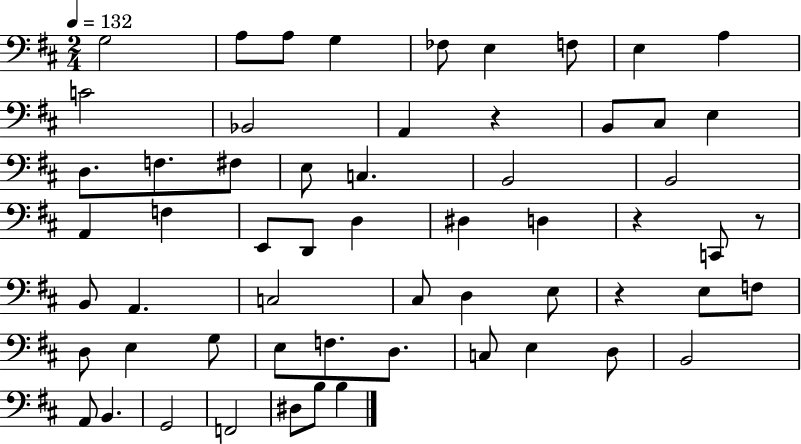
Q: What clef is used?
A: bass